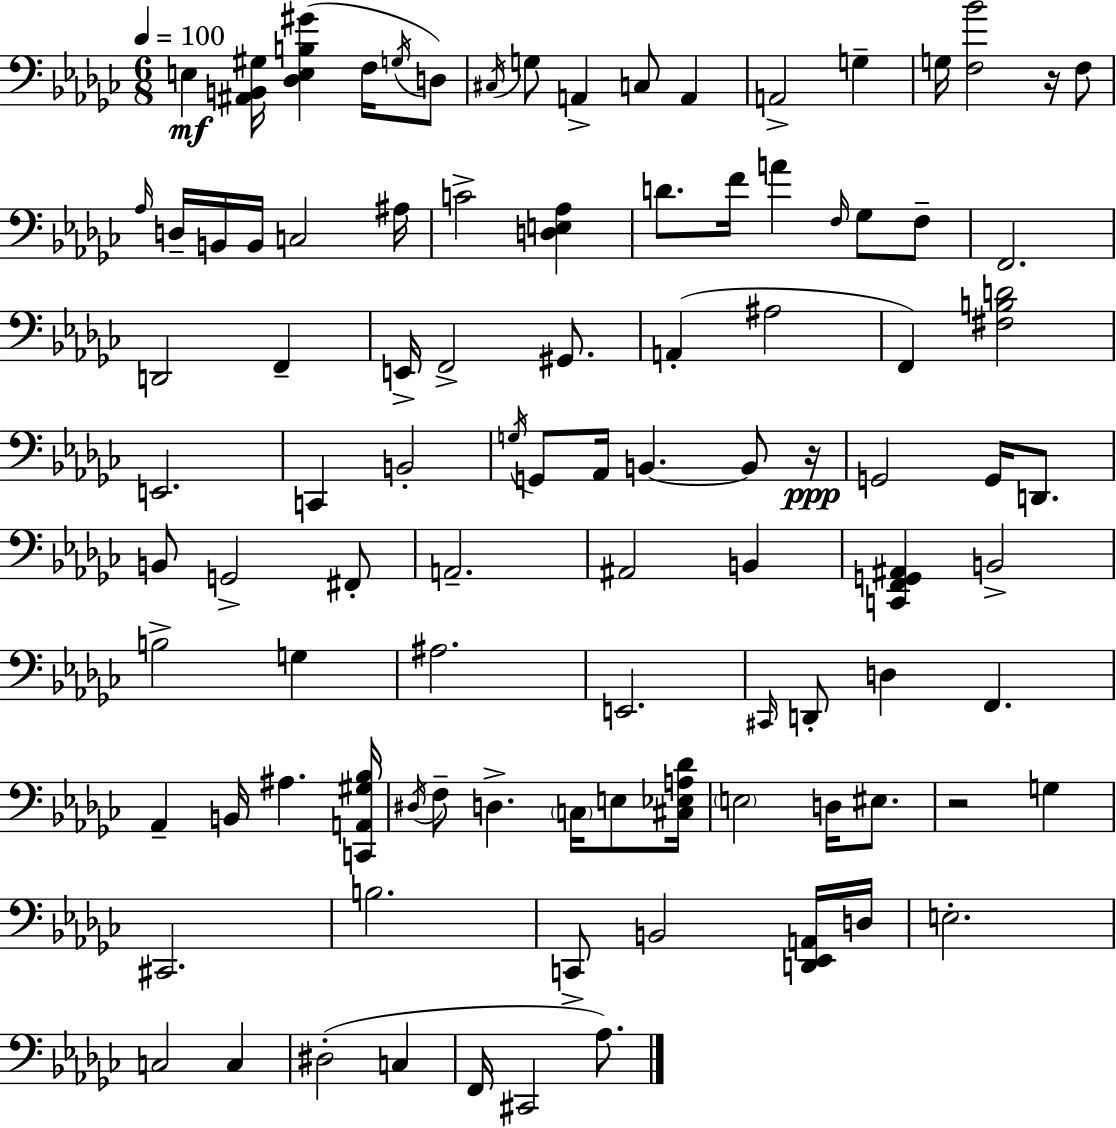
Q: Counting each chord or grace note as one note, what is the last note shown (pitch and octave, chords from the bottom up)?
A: Ab3